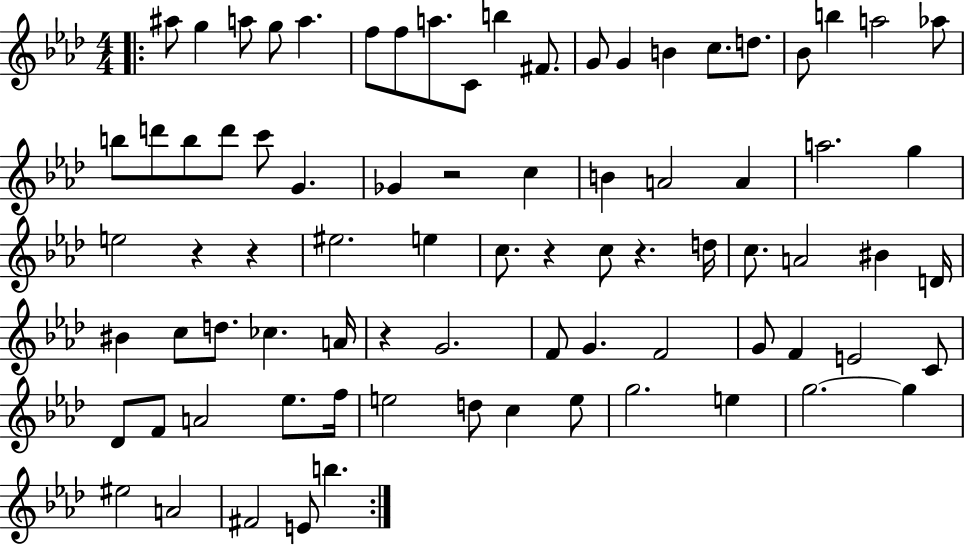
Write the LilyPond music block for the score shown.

{
  \clef treble
  \numericTimeSignature
  \time 4/4
  \key aes \major
  \repeat volta 2 { \bar ".|:" ais''8 g''4 a''8 g''8 a''4. | f''8 f''8 a''8. c'8 b''4 fis'8. | g'8 g'4 b'4 c''8. d''8. | bes'8 b''4 a''2 aes''8 | \break b''8 d'''8 b''8 d'''8 c'''8 g'4. | ges'4 r2 c''4 | b'4 a'2 a'4 | a''2. g''4 | \break e''2 r4 r4 | eis''2. e''4 | c''8. r4 c''8 r4. d''16 | c''8. a'2 bis'4 d'16 | \break bis'4 c''8 d''8. ces''4. a'16 | r4 g'2. | f'8 g'4. f'2 | g'8 f'4 e'2 c'8 | \break des'8 f'8 a'2 ees''8. f''16 | e''2 d''8 c''4 e''8 | g''2. e''4 | g''2.~ g''4 | \break eis''2 a'2 | fis'2 e'8 b''4. | }
}